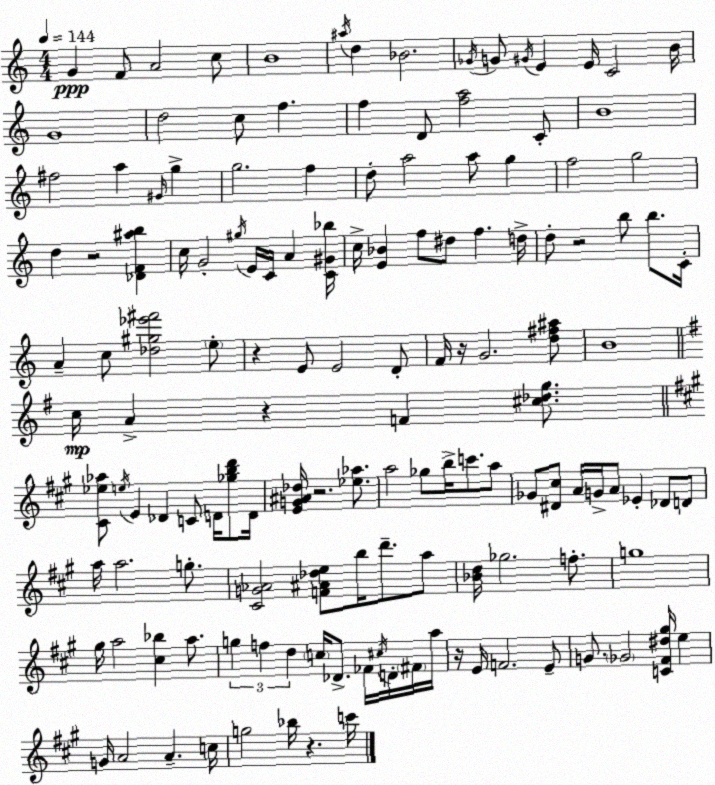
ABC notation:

X:1
T:
M:4/4
L:1/8
Q:1/4=144
K:C
!ppp!G2 F A4 c | B8 | {/^a/2} d2 _B6 | {/_G/2} =G {/^G/2} E2 E/2 C4 B/2 |
G8 | d4 c f3 | f2 D [fa]4 .C | B8 |
^f4 a2 {^G/2} !accent!=g2 | g6 f2 | .d a4 a g2 | f4 g4 |
d2 z4 [_DF^ab]2 | c/2 .G4 {/^g/2} E/2 C/2 A2 [C^G_b]/2 | !accent!c/2 [E_B]2 f ^d f3 !accent!=d/2 | .d z4 b b3/2 .C/2 |
!tenuto!A2 c [_d^g_e'^f']4 .=e | z2 E E4 .D | F/2 z/2 G6 [d^f^a] | B8 ||
K:G
!mp!c/2 !accent!A2 z2 =F2 [^c_dg]3/2 ||
K:A
[C_e_a] {/=e/2} =E2 _D2 =C =D/2 [_gb=d'] =D/2 | [E=G^A_d]/2 z6 [_e_a]3/2 | a4 _g !accent!b/2 =c'3/2 a | _G [^Dc] A/2 !accent!=G/2 A ._E2 _D =D |
a/2 a6 .=g3/2 | [C=G_A]4 [=F^A_de] b/2 !tenuto!=d'3/2 =a | [_Bd]/2 _g6 .=f3/2 | =g8 |
g/2 a4 [c_b]2 a3/2 | (3=g2 =f2 d2 =c/2 !accent!_D3/2 _F/2 {/^c/2} .=D/2 ^F/2 a/2 | z/2 E/2 =F6 !tenuto!E | =G3/2 _G4 [=CF^d^g]/2 e2 |
=G/2 A4 !tenuto!A3 =c/2 | =g4 _b/2 z3 =c'/2 |]